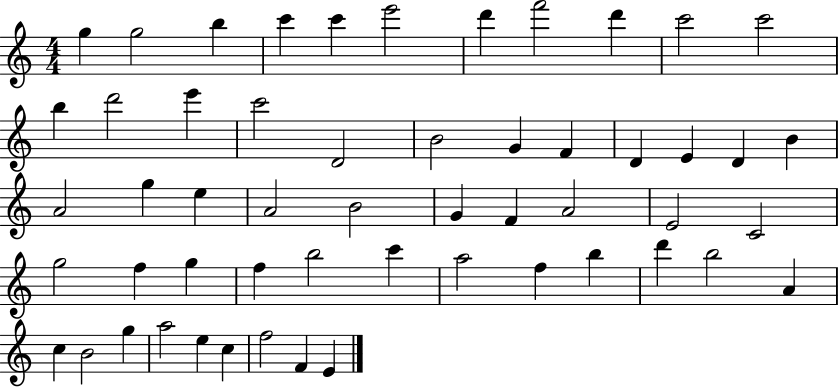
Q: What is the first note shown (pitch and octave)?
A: G5